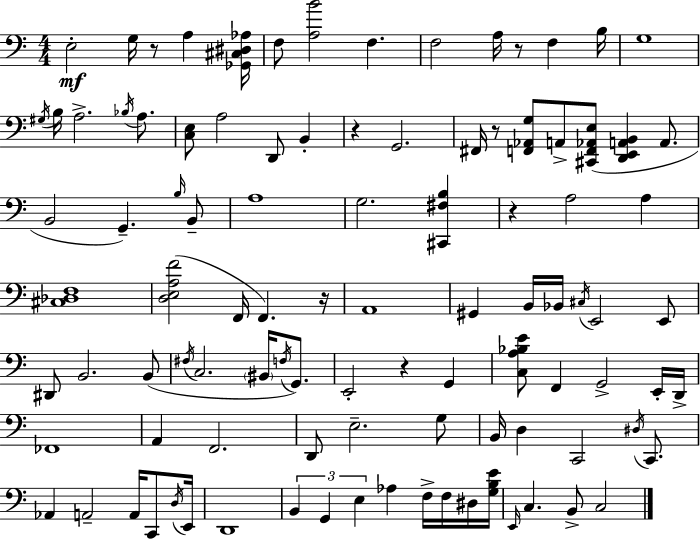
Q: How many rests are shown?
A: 7